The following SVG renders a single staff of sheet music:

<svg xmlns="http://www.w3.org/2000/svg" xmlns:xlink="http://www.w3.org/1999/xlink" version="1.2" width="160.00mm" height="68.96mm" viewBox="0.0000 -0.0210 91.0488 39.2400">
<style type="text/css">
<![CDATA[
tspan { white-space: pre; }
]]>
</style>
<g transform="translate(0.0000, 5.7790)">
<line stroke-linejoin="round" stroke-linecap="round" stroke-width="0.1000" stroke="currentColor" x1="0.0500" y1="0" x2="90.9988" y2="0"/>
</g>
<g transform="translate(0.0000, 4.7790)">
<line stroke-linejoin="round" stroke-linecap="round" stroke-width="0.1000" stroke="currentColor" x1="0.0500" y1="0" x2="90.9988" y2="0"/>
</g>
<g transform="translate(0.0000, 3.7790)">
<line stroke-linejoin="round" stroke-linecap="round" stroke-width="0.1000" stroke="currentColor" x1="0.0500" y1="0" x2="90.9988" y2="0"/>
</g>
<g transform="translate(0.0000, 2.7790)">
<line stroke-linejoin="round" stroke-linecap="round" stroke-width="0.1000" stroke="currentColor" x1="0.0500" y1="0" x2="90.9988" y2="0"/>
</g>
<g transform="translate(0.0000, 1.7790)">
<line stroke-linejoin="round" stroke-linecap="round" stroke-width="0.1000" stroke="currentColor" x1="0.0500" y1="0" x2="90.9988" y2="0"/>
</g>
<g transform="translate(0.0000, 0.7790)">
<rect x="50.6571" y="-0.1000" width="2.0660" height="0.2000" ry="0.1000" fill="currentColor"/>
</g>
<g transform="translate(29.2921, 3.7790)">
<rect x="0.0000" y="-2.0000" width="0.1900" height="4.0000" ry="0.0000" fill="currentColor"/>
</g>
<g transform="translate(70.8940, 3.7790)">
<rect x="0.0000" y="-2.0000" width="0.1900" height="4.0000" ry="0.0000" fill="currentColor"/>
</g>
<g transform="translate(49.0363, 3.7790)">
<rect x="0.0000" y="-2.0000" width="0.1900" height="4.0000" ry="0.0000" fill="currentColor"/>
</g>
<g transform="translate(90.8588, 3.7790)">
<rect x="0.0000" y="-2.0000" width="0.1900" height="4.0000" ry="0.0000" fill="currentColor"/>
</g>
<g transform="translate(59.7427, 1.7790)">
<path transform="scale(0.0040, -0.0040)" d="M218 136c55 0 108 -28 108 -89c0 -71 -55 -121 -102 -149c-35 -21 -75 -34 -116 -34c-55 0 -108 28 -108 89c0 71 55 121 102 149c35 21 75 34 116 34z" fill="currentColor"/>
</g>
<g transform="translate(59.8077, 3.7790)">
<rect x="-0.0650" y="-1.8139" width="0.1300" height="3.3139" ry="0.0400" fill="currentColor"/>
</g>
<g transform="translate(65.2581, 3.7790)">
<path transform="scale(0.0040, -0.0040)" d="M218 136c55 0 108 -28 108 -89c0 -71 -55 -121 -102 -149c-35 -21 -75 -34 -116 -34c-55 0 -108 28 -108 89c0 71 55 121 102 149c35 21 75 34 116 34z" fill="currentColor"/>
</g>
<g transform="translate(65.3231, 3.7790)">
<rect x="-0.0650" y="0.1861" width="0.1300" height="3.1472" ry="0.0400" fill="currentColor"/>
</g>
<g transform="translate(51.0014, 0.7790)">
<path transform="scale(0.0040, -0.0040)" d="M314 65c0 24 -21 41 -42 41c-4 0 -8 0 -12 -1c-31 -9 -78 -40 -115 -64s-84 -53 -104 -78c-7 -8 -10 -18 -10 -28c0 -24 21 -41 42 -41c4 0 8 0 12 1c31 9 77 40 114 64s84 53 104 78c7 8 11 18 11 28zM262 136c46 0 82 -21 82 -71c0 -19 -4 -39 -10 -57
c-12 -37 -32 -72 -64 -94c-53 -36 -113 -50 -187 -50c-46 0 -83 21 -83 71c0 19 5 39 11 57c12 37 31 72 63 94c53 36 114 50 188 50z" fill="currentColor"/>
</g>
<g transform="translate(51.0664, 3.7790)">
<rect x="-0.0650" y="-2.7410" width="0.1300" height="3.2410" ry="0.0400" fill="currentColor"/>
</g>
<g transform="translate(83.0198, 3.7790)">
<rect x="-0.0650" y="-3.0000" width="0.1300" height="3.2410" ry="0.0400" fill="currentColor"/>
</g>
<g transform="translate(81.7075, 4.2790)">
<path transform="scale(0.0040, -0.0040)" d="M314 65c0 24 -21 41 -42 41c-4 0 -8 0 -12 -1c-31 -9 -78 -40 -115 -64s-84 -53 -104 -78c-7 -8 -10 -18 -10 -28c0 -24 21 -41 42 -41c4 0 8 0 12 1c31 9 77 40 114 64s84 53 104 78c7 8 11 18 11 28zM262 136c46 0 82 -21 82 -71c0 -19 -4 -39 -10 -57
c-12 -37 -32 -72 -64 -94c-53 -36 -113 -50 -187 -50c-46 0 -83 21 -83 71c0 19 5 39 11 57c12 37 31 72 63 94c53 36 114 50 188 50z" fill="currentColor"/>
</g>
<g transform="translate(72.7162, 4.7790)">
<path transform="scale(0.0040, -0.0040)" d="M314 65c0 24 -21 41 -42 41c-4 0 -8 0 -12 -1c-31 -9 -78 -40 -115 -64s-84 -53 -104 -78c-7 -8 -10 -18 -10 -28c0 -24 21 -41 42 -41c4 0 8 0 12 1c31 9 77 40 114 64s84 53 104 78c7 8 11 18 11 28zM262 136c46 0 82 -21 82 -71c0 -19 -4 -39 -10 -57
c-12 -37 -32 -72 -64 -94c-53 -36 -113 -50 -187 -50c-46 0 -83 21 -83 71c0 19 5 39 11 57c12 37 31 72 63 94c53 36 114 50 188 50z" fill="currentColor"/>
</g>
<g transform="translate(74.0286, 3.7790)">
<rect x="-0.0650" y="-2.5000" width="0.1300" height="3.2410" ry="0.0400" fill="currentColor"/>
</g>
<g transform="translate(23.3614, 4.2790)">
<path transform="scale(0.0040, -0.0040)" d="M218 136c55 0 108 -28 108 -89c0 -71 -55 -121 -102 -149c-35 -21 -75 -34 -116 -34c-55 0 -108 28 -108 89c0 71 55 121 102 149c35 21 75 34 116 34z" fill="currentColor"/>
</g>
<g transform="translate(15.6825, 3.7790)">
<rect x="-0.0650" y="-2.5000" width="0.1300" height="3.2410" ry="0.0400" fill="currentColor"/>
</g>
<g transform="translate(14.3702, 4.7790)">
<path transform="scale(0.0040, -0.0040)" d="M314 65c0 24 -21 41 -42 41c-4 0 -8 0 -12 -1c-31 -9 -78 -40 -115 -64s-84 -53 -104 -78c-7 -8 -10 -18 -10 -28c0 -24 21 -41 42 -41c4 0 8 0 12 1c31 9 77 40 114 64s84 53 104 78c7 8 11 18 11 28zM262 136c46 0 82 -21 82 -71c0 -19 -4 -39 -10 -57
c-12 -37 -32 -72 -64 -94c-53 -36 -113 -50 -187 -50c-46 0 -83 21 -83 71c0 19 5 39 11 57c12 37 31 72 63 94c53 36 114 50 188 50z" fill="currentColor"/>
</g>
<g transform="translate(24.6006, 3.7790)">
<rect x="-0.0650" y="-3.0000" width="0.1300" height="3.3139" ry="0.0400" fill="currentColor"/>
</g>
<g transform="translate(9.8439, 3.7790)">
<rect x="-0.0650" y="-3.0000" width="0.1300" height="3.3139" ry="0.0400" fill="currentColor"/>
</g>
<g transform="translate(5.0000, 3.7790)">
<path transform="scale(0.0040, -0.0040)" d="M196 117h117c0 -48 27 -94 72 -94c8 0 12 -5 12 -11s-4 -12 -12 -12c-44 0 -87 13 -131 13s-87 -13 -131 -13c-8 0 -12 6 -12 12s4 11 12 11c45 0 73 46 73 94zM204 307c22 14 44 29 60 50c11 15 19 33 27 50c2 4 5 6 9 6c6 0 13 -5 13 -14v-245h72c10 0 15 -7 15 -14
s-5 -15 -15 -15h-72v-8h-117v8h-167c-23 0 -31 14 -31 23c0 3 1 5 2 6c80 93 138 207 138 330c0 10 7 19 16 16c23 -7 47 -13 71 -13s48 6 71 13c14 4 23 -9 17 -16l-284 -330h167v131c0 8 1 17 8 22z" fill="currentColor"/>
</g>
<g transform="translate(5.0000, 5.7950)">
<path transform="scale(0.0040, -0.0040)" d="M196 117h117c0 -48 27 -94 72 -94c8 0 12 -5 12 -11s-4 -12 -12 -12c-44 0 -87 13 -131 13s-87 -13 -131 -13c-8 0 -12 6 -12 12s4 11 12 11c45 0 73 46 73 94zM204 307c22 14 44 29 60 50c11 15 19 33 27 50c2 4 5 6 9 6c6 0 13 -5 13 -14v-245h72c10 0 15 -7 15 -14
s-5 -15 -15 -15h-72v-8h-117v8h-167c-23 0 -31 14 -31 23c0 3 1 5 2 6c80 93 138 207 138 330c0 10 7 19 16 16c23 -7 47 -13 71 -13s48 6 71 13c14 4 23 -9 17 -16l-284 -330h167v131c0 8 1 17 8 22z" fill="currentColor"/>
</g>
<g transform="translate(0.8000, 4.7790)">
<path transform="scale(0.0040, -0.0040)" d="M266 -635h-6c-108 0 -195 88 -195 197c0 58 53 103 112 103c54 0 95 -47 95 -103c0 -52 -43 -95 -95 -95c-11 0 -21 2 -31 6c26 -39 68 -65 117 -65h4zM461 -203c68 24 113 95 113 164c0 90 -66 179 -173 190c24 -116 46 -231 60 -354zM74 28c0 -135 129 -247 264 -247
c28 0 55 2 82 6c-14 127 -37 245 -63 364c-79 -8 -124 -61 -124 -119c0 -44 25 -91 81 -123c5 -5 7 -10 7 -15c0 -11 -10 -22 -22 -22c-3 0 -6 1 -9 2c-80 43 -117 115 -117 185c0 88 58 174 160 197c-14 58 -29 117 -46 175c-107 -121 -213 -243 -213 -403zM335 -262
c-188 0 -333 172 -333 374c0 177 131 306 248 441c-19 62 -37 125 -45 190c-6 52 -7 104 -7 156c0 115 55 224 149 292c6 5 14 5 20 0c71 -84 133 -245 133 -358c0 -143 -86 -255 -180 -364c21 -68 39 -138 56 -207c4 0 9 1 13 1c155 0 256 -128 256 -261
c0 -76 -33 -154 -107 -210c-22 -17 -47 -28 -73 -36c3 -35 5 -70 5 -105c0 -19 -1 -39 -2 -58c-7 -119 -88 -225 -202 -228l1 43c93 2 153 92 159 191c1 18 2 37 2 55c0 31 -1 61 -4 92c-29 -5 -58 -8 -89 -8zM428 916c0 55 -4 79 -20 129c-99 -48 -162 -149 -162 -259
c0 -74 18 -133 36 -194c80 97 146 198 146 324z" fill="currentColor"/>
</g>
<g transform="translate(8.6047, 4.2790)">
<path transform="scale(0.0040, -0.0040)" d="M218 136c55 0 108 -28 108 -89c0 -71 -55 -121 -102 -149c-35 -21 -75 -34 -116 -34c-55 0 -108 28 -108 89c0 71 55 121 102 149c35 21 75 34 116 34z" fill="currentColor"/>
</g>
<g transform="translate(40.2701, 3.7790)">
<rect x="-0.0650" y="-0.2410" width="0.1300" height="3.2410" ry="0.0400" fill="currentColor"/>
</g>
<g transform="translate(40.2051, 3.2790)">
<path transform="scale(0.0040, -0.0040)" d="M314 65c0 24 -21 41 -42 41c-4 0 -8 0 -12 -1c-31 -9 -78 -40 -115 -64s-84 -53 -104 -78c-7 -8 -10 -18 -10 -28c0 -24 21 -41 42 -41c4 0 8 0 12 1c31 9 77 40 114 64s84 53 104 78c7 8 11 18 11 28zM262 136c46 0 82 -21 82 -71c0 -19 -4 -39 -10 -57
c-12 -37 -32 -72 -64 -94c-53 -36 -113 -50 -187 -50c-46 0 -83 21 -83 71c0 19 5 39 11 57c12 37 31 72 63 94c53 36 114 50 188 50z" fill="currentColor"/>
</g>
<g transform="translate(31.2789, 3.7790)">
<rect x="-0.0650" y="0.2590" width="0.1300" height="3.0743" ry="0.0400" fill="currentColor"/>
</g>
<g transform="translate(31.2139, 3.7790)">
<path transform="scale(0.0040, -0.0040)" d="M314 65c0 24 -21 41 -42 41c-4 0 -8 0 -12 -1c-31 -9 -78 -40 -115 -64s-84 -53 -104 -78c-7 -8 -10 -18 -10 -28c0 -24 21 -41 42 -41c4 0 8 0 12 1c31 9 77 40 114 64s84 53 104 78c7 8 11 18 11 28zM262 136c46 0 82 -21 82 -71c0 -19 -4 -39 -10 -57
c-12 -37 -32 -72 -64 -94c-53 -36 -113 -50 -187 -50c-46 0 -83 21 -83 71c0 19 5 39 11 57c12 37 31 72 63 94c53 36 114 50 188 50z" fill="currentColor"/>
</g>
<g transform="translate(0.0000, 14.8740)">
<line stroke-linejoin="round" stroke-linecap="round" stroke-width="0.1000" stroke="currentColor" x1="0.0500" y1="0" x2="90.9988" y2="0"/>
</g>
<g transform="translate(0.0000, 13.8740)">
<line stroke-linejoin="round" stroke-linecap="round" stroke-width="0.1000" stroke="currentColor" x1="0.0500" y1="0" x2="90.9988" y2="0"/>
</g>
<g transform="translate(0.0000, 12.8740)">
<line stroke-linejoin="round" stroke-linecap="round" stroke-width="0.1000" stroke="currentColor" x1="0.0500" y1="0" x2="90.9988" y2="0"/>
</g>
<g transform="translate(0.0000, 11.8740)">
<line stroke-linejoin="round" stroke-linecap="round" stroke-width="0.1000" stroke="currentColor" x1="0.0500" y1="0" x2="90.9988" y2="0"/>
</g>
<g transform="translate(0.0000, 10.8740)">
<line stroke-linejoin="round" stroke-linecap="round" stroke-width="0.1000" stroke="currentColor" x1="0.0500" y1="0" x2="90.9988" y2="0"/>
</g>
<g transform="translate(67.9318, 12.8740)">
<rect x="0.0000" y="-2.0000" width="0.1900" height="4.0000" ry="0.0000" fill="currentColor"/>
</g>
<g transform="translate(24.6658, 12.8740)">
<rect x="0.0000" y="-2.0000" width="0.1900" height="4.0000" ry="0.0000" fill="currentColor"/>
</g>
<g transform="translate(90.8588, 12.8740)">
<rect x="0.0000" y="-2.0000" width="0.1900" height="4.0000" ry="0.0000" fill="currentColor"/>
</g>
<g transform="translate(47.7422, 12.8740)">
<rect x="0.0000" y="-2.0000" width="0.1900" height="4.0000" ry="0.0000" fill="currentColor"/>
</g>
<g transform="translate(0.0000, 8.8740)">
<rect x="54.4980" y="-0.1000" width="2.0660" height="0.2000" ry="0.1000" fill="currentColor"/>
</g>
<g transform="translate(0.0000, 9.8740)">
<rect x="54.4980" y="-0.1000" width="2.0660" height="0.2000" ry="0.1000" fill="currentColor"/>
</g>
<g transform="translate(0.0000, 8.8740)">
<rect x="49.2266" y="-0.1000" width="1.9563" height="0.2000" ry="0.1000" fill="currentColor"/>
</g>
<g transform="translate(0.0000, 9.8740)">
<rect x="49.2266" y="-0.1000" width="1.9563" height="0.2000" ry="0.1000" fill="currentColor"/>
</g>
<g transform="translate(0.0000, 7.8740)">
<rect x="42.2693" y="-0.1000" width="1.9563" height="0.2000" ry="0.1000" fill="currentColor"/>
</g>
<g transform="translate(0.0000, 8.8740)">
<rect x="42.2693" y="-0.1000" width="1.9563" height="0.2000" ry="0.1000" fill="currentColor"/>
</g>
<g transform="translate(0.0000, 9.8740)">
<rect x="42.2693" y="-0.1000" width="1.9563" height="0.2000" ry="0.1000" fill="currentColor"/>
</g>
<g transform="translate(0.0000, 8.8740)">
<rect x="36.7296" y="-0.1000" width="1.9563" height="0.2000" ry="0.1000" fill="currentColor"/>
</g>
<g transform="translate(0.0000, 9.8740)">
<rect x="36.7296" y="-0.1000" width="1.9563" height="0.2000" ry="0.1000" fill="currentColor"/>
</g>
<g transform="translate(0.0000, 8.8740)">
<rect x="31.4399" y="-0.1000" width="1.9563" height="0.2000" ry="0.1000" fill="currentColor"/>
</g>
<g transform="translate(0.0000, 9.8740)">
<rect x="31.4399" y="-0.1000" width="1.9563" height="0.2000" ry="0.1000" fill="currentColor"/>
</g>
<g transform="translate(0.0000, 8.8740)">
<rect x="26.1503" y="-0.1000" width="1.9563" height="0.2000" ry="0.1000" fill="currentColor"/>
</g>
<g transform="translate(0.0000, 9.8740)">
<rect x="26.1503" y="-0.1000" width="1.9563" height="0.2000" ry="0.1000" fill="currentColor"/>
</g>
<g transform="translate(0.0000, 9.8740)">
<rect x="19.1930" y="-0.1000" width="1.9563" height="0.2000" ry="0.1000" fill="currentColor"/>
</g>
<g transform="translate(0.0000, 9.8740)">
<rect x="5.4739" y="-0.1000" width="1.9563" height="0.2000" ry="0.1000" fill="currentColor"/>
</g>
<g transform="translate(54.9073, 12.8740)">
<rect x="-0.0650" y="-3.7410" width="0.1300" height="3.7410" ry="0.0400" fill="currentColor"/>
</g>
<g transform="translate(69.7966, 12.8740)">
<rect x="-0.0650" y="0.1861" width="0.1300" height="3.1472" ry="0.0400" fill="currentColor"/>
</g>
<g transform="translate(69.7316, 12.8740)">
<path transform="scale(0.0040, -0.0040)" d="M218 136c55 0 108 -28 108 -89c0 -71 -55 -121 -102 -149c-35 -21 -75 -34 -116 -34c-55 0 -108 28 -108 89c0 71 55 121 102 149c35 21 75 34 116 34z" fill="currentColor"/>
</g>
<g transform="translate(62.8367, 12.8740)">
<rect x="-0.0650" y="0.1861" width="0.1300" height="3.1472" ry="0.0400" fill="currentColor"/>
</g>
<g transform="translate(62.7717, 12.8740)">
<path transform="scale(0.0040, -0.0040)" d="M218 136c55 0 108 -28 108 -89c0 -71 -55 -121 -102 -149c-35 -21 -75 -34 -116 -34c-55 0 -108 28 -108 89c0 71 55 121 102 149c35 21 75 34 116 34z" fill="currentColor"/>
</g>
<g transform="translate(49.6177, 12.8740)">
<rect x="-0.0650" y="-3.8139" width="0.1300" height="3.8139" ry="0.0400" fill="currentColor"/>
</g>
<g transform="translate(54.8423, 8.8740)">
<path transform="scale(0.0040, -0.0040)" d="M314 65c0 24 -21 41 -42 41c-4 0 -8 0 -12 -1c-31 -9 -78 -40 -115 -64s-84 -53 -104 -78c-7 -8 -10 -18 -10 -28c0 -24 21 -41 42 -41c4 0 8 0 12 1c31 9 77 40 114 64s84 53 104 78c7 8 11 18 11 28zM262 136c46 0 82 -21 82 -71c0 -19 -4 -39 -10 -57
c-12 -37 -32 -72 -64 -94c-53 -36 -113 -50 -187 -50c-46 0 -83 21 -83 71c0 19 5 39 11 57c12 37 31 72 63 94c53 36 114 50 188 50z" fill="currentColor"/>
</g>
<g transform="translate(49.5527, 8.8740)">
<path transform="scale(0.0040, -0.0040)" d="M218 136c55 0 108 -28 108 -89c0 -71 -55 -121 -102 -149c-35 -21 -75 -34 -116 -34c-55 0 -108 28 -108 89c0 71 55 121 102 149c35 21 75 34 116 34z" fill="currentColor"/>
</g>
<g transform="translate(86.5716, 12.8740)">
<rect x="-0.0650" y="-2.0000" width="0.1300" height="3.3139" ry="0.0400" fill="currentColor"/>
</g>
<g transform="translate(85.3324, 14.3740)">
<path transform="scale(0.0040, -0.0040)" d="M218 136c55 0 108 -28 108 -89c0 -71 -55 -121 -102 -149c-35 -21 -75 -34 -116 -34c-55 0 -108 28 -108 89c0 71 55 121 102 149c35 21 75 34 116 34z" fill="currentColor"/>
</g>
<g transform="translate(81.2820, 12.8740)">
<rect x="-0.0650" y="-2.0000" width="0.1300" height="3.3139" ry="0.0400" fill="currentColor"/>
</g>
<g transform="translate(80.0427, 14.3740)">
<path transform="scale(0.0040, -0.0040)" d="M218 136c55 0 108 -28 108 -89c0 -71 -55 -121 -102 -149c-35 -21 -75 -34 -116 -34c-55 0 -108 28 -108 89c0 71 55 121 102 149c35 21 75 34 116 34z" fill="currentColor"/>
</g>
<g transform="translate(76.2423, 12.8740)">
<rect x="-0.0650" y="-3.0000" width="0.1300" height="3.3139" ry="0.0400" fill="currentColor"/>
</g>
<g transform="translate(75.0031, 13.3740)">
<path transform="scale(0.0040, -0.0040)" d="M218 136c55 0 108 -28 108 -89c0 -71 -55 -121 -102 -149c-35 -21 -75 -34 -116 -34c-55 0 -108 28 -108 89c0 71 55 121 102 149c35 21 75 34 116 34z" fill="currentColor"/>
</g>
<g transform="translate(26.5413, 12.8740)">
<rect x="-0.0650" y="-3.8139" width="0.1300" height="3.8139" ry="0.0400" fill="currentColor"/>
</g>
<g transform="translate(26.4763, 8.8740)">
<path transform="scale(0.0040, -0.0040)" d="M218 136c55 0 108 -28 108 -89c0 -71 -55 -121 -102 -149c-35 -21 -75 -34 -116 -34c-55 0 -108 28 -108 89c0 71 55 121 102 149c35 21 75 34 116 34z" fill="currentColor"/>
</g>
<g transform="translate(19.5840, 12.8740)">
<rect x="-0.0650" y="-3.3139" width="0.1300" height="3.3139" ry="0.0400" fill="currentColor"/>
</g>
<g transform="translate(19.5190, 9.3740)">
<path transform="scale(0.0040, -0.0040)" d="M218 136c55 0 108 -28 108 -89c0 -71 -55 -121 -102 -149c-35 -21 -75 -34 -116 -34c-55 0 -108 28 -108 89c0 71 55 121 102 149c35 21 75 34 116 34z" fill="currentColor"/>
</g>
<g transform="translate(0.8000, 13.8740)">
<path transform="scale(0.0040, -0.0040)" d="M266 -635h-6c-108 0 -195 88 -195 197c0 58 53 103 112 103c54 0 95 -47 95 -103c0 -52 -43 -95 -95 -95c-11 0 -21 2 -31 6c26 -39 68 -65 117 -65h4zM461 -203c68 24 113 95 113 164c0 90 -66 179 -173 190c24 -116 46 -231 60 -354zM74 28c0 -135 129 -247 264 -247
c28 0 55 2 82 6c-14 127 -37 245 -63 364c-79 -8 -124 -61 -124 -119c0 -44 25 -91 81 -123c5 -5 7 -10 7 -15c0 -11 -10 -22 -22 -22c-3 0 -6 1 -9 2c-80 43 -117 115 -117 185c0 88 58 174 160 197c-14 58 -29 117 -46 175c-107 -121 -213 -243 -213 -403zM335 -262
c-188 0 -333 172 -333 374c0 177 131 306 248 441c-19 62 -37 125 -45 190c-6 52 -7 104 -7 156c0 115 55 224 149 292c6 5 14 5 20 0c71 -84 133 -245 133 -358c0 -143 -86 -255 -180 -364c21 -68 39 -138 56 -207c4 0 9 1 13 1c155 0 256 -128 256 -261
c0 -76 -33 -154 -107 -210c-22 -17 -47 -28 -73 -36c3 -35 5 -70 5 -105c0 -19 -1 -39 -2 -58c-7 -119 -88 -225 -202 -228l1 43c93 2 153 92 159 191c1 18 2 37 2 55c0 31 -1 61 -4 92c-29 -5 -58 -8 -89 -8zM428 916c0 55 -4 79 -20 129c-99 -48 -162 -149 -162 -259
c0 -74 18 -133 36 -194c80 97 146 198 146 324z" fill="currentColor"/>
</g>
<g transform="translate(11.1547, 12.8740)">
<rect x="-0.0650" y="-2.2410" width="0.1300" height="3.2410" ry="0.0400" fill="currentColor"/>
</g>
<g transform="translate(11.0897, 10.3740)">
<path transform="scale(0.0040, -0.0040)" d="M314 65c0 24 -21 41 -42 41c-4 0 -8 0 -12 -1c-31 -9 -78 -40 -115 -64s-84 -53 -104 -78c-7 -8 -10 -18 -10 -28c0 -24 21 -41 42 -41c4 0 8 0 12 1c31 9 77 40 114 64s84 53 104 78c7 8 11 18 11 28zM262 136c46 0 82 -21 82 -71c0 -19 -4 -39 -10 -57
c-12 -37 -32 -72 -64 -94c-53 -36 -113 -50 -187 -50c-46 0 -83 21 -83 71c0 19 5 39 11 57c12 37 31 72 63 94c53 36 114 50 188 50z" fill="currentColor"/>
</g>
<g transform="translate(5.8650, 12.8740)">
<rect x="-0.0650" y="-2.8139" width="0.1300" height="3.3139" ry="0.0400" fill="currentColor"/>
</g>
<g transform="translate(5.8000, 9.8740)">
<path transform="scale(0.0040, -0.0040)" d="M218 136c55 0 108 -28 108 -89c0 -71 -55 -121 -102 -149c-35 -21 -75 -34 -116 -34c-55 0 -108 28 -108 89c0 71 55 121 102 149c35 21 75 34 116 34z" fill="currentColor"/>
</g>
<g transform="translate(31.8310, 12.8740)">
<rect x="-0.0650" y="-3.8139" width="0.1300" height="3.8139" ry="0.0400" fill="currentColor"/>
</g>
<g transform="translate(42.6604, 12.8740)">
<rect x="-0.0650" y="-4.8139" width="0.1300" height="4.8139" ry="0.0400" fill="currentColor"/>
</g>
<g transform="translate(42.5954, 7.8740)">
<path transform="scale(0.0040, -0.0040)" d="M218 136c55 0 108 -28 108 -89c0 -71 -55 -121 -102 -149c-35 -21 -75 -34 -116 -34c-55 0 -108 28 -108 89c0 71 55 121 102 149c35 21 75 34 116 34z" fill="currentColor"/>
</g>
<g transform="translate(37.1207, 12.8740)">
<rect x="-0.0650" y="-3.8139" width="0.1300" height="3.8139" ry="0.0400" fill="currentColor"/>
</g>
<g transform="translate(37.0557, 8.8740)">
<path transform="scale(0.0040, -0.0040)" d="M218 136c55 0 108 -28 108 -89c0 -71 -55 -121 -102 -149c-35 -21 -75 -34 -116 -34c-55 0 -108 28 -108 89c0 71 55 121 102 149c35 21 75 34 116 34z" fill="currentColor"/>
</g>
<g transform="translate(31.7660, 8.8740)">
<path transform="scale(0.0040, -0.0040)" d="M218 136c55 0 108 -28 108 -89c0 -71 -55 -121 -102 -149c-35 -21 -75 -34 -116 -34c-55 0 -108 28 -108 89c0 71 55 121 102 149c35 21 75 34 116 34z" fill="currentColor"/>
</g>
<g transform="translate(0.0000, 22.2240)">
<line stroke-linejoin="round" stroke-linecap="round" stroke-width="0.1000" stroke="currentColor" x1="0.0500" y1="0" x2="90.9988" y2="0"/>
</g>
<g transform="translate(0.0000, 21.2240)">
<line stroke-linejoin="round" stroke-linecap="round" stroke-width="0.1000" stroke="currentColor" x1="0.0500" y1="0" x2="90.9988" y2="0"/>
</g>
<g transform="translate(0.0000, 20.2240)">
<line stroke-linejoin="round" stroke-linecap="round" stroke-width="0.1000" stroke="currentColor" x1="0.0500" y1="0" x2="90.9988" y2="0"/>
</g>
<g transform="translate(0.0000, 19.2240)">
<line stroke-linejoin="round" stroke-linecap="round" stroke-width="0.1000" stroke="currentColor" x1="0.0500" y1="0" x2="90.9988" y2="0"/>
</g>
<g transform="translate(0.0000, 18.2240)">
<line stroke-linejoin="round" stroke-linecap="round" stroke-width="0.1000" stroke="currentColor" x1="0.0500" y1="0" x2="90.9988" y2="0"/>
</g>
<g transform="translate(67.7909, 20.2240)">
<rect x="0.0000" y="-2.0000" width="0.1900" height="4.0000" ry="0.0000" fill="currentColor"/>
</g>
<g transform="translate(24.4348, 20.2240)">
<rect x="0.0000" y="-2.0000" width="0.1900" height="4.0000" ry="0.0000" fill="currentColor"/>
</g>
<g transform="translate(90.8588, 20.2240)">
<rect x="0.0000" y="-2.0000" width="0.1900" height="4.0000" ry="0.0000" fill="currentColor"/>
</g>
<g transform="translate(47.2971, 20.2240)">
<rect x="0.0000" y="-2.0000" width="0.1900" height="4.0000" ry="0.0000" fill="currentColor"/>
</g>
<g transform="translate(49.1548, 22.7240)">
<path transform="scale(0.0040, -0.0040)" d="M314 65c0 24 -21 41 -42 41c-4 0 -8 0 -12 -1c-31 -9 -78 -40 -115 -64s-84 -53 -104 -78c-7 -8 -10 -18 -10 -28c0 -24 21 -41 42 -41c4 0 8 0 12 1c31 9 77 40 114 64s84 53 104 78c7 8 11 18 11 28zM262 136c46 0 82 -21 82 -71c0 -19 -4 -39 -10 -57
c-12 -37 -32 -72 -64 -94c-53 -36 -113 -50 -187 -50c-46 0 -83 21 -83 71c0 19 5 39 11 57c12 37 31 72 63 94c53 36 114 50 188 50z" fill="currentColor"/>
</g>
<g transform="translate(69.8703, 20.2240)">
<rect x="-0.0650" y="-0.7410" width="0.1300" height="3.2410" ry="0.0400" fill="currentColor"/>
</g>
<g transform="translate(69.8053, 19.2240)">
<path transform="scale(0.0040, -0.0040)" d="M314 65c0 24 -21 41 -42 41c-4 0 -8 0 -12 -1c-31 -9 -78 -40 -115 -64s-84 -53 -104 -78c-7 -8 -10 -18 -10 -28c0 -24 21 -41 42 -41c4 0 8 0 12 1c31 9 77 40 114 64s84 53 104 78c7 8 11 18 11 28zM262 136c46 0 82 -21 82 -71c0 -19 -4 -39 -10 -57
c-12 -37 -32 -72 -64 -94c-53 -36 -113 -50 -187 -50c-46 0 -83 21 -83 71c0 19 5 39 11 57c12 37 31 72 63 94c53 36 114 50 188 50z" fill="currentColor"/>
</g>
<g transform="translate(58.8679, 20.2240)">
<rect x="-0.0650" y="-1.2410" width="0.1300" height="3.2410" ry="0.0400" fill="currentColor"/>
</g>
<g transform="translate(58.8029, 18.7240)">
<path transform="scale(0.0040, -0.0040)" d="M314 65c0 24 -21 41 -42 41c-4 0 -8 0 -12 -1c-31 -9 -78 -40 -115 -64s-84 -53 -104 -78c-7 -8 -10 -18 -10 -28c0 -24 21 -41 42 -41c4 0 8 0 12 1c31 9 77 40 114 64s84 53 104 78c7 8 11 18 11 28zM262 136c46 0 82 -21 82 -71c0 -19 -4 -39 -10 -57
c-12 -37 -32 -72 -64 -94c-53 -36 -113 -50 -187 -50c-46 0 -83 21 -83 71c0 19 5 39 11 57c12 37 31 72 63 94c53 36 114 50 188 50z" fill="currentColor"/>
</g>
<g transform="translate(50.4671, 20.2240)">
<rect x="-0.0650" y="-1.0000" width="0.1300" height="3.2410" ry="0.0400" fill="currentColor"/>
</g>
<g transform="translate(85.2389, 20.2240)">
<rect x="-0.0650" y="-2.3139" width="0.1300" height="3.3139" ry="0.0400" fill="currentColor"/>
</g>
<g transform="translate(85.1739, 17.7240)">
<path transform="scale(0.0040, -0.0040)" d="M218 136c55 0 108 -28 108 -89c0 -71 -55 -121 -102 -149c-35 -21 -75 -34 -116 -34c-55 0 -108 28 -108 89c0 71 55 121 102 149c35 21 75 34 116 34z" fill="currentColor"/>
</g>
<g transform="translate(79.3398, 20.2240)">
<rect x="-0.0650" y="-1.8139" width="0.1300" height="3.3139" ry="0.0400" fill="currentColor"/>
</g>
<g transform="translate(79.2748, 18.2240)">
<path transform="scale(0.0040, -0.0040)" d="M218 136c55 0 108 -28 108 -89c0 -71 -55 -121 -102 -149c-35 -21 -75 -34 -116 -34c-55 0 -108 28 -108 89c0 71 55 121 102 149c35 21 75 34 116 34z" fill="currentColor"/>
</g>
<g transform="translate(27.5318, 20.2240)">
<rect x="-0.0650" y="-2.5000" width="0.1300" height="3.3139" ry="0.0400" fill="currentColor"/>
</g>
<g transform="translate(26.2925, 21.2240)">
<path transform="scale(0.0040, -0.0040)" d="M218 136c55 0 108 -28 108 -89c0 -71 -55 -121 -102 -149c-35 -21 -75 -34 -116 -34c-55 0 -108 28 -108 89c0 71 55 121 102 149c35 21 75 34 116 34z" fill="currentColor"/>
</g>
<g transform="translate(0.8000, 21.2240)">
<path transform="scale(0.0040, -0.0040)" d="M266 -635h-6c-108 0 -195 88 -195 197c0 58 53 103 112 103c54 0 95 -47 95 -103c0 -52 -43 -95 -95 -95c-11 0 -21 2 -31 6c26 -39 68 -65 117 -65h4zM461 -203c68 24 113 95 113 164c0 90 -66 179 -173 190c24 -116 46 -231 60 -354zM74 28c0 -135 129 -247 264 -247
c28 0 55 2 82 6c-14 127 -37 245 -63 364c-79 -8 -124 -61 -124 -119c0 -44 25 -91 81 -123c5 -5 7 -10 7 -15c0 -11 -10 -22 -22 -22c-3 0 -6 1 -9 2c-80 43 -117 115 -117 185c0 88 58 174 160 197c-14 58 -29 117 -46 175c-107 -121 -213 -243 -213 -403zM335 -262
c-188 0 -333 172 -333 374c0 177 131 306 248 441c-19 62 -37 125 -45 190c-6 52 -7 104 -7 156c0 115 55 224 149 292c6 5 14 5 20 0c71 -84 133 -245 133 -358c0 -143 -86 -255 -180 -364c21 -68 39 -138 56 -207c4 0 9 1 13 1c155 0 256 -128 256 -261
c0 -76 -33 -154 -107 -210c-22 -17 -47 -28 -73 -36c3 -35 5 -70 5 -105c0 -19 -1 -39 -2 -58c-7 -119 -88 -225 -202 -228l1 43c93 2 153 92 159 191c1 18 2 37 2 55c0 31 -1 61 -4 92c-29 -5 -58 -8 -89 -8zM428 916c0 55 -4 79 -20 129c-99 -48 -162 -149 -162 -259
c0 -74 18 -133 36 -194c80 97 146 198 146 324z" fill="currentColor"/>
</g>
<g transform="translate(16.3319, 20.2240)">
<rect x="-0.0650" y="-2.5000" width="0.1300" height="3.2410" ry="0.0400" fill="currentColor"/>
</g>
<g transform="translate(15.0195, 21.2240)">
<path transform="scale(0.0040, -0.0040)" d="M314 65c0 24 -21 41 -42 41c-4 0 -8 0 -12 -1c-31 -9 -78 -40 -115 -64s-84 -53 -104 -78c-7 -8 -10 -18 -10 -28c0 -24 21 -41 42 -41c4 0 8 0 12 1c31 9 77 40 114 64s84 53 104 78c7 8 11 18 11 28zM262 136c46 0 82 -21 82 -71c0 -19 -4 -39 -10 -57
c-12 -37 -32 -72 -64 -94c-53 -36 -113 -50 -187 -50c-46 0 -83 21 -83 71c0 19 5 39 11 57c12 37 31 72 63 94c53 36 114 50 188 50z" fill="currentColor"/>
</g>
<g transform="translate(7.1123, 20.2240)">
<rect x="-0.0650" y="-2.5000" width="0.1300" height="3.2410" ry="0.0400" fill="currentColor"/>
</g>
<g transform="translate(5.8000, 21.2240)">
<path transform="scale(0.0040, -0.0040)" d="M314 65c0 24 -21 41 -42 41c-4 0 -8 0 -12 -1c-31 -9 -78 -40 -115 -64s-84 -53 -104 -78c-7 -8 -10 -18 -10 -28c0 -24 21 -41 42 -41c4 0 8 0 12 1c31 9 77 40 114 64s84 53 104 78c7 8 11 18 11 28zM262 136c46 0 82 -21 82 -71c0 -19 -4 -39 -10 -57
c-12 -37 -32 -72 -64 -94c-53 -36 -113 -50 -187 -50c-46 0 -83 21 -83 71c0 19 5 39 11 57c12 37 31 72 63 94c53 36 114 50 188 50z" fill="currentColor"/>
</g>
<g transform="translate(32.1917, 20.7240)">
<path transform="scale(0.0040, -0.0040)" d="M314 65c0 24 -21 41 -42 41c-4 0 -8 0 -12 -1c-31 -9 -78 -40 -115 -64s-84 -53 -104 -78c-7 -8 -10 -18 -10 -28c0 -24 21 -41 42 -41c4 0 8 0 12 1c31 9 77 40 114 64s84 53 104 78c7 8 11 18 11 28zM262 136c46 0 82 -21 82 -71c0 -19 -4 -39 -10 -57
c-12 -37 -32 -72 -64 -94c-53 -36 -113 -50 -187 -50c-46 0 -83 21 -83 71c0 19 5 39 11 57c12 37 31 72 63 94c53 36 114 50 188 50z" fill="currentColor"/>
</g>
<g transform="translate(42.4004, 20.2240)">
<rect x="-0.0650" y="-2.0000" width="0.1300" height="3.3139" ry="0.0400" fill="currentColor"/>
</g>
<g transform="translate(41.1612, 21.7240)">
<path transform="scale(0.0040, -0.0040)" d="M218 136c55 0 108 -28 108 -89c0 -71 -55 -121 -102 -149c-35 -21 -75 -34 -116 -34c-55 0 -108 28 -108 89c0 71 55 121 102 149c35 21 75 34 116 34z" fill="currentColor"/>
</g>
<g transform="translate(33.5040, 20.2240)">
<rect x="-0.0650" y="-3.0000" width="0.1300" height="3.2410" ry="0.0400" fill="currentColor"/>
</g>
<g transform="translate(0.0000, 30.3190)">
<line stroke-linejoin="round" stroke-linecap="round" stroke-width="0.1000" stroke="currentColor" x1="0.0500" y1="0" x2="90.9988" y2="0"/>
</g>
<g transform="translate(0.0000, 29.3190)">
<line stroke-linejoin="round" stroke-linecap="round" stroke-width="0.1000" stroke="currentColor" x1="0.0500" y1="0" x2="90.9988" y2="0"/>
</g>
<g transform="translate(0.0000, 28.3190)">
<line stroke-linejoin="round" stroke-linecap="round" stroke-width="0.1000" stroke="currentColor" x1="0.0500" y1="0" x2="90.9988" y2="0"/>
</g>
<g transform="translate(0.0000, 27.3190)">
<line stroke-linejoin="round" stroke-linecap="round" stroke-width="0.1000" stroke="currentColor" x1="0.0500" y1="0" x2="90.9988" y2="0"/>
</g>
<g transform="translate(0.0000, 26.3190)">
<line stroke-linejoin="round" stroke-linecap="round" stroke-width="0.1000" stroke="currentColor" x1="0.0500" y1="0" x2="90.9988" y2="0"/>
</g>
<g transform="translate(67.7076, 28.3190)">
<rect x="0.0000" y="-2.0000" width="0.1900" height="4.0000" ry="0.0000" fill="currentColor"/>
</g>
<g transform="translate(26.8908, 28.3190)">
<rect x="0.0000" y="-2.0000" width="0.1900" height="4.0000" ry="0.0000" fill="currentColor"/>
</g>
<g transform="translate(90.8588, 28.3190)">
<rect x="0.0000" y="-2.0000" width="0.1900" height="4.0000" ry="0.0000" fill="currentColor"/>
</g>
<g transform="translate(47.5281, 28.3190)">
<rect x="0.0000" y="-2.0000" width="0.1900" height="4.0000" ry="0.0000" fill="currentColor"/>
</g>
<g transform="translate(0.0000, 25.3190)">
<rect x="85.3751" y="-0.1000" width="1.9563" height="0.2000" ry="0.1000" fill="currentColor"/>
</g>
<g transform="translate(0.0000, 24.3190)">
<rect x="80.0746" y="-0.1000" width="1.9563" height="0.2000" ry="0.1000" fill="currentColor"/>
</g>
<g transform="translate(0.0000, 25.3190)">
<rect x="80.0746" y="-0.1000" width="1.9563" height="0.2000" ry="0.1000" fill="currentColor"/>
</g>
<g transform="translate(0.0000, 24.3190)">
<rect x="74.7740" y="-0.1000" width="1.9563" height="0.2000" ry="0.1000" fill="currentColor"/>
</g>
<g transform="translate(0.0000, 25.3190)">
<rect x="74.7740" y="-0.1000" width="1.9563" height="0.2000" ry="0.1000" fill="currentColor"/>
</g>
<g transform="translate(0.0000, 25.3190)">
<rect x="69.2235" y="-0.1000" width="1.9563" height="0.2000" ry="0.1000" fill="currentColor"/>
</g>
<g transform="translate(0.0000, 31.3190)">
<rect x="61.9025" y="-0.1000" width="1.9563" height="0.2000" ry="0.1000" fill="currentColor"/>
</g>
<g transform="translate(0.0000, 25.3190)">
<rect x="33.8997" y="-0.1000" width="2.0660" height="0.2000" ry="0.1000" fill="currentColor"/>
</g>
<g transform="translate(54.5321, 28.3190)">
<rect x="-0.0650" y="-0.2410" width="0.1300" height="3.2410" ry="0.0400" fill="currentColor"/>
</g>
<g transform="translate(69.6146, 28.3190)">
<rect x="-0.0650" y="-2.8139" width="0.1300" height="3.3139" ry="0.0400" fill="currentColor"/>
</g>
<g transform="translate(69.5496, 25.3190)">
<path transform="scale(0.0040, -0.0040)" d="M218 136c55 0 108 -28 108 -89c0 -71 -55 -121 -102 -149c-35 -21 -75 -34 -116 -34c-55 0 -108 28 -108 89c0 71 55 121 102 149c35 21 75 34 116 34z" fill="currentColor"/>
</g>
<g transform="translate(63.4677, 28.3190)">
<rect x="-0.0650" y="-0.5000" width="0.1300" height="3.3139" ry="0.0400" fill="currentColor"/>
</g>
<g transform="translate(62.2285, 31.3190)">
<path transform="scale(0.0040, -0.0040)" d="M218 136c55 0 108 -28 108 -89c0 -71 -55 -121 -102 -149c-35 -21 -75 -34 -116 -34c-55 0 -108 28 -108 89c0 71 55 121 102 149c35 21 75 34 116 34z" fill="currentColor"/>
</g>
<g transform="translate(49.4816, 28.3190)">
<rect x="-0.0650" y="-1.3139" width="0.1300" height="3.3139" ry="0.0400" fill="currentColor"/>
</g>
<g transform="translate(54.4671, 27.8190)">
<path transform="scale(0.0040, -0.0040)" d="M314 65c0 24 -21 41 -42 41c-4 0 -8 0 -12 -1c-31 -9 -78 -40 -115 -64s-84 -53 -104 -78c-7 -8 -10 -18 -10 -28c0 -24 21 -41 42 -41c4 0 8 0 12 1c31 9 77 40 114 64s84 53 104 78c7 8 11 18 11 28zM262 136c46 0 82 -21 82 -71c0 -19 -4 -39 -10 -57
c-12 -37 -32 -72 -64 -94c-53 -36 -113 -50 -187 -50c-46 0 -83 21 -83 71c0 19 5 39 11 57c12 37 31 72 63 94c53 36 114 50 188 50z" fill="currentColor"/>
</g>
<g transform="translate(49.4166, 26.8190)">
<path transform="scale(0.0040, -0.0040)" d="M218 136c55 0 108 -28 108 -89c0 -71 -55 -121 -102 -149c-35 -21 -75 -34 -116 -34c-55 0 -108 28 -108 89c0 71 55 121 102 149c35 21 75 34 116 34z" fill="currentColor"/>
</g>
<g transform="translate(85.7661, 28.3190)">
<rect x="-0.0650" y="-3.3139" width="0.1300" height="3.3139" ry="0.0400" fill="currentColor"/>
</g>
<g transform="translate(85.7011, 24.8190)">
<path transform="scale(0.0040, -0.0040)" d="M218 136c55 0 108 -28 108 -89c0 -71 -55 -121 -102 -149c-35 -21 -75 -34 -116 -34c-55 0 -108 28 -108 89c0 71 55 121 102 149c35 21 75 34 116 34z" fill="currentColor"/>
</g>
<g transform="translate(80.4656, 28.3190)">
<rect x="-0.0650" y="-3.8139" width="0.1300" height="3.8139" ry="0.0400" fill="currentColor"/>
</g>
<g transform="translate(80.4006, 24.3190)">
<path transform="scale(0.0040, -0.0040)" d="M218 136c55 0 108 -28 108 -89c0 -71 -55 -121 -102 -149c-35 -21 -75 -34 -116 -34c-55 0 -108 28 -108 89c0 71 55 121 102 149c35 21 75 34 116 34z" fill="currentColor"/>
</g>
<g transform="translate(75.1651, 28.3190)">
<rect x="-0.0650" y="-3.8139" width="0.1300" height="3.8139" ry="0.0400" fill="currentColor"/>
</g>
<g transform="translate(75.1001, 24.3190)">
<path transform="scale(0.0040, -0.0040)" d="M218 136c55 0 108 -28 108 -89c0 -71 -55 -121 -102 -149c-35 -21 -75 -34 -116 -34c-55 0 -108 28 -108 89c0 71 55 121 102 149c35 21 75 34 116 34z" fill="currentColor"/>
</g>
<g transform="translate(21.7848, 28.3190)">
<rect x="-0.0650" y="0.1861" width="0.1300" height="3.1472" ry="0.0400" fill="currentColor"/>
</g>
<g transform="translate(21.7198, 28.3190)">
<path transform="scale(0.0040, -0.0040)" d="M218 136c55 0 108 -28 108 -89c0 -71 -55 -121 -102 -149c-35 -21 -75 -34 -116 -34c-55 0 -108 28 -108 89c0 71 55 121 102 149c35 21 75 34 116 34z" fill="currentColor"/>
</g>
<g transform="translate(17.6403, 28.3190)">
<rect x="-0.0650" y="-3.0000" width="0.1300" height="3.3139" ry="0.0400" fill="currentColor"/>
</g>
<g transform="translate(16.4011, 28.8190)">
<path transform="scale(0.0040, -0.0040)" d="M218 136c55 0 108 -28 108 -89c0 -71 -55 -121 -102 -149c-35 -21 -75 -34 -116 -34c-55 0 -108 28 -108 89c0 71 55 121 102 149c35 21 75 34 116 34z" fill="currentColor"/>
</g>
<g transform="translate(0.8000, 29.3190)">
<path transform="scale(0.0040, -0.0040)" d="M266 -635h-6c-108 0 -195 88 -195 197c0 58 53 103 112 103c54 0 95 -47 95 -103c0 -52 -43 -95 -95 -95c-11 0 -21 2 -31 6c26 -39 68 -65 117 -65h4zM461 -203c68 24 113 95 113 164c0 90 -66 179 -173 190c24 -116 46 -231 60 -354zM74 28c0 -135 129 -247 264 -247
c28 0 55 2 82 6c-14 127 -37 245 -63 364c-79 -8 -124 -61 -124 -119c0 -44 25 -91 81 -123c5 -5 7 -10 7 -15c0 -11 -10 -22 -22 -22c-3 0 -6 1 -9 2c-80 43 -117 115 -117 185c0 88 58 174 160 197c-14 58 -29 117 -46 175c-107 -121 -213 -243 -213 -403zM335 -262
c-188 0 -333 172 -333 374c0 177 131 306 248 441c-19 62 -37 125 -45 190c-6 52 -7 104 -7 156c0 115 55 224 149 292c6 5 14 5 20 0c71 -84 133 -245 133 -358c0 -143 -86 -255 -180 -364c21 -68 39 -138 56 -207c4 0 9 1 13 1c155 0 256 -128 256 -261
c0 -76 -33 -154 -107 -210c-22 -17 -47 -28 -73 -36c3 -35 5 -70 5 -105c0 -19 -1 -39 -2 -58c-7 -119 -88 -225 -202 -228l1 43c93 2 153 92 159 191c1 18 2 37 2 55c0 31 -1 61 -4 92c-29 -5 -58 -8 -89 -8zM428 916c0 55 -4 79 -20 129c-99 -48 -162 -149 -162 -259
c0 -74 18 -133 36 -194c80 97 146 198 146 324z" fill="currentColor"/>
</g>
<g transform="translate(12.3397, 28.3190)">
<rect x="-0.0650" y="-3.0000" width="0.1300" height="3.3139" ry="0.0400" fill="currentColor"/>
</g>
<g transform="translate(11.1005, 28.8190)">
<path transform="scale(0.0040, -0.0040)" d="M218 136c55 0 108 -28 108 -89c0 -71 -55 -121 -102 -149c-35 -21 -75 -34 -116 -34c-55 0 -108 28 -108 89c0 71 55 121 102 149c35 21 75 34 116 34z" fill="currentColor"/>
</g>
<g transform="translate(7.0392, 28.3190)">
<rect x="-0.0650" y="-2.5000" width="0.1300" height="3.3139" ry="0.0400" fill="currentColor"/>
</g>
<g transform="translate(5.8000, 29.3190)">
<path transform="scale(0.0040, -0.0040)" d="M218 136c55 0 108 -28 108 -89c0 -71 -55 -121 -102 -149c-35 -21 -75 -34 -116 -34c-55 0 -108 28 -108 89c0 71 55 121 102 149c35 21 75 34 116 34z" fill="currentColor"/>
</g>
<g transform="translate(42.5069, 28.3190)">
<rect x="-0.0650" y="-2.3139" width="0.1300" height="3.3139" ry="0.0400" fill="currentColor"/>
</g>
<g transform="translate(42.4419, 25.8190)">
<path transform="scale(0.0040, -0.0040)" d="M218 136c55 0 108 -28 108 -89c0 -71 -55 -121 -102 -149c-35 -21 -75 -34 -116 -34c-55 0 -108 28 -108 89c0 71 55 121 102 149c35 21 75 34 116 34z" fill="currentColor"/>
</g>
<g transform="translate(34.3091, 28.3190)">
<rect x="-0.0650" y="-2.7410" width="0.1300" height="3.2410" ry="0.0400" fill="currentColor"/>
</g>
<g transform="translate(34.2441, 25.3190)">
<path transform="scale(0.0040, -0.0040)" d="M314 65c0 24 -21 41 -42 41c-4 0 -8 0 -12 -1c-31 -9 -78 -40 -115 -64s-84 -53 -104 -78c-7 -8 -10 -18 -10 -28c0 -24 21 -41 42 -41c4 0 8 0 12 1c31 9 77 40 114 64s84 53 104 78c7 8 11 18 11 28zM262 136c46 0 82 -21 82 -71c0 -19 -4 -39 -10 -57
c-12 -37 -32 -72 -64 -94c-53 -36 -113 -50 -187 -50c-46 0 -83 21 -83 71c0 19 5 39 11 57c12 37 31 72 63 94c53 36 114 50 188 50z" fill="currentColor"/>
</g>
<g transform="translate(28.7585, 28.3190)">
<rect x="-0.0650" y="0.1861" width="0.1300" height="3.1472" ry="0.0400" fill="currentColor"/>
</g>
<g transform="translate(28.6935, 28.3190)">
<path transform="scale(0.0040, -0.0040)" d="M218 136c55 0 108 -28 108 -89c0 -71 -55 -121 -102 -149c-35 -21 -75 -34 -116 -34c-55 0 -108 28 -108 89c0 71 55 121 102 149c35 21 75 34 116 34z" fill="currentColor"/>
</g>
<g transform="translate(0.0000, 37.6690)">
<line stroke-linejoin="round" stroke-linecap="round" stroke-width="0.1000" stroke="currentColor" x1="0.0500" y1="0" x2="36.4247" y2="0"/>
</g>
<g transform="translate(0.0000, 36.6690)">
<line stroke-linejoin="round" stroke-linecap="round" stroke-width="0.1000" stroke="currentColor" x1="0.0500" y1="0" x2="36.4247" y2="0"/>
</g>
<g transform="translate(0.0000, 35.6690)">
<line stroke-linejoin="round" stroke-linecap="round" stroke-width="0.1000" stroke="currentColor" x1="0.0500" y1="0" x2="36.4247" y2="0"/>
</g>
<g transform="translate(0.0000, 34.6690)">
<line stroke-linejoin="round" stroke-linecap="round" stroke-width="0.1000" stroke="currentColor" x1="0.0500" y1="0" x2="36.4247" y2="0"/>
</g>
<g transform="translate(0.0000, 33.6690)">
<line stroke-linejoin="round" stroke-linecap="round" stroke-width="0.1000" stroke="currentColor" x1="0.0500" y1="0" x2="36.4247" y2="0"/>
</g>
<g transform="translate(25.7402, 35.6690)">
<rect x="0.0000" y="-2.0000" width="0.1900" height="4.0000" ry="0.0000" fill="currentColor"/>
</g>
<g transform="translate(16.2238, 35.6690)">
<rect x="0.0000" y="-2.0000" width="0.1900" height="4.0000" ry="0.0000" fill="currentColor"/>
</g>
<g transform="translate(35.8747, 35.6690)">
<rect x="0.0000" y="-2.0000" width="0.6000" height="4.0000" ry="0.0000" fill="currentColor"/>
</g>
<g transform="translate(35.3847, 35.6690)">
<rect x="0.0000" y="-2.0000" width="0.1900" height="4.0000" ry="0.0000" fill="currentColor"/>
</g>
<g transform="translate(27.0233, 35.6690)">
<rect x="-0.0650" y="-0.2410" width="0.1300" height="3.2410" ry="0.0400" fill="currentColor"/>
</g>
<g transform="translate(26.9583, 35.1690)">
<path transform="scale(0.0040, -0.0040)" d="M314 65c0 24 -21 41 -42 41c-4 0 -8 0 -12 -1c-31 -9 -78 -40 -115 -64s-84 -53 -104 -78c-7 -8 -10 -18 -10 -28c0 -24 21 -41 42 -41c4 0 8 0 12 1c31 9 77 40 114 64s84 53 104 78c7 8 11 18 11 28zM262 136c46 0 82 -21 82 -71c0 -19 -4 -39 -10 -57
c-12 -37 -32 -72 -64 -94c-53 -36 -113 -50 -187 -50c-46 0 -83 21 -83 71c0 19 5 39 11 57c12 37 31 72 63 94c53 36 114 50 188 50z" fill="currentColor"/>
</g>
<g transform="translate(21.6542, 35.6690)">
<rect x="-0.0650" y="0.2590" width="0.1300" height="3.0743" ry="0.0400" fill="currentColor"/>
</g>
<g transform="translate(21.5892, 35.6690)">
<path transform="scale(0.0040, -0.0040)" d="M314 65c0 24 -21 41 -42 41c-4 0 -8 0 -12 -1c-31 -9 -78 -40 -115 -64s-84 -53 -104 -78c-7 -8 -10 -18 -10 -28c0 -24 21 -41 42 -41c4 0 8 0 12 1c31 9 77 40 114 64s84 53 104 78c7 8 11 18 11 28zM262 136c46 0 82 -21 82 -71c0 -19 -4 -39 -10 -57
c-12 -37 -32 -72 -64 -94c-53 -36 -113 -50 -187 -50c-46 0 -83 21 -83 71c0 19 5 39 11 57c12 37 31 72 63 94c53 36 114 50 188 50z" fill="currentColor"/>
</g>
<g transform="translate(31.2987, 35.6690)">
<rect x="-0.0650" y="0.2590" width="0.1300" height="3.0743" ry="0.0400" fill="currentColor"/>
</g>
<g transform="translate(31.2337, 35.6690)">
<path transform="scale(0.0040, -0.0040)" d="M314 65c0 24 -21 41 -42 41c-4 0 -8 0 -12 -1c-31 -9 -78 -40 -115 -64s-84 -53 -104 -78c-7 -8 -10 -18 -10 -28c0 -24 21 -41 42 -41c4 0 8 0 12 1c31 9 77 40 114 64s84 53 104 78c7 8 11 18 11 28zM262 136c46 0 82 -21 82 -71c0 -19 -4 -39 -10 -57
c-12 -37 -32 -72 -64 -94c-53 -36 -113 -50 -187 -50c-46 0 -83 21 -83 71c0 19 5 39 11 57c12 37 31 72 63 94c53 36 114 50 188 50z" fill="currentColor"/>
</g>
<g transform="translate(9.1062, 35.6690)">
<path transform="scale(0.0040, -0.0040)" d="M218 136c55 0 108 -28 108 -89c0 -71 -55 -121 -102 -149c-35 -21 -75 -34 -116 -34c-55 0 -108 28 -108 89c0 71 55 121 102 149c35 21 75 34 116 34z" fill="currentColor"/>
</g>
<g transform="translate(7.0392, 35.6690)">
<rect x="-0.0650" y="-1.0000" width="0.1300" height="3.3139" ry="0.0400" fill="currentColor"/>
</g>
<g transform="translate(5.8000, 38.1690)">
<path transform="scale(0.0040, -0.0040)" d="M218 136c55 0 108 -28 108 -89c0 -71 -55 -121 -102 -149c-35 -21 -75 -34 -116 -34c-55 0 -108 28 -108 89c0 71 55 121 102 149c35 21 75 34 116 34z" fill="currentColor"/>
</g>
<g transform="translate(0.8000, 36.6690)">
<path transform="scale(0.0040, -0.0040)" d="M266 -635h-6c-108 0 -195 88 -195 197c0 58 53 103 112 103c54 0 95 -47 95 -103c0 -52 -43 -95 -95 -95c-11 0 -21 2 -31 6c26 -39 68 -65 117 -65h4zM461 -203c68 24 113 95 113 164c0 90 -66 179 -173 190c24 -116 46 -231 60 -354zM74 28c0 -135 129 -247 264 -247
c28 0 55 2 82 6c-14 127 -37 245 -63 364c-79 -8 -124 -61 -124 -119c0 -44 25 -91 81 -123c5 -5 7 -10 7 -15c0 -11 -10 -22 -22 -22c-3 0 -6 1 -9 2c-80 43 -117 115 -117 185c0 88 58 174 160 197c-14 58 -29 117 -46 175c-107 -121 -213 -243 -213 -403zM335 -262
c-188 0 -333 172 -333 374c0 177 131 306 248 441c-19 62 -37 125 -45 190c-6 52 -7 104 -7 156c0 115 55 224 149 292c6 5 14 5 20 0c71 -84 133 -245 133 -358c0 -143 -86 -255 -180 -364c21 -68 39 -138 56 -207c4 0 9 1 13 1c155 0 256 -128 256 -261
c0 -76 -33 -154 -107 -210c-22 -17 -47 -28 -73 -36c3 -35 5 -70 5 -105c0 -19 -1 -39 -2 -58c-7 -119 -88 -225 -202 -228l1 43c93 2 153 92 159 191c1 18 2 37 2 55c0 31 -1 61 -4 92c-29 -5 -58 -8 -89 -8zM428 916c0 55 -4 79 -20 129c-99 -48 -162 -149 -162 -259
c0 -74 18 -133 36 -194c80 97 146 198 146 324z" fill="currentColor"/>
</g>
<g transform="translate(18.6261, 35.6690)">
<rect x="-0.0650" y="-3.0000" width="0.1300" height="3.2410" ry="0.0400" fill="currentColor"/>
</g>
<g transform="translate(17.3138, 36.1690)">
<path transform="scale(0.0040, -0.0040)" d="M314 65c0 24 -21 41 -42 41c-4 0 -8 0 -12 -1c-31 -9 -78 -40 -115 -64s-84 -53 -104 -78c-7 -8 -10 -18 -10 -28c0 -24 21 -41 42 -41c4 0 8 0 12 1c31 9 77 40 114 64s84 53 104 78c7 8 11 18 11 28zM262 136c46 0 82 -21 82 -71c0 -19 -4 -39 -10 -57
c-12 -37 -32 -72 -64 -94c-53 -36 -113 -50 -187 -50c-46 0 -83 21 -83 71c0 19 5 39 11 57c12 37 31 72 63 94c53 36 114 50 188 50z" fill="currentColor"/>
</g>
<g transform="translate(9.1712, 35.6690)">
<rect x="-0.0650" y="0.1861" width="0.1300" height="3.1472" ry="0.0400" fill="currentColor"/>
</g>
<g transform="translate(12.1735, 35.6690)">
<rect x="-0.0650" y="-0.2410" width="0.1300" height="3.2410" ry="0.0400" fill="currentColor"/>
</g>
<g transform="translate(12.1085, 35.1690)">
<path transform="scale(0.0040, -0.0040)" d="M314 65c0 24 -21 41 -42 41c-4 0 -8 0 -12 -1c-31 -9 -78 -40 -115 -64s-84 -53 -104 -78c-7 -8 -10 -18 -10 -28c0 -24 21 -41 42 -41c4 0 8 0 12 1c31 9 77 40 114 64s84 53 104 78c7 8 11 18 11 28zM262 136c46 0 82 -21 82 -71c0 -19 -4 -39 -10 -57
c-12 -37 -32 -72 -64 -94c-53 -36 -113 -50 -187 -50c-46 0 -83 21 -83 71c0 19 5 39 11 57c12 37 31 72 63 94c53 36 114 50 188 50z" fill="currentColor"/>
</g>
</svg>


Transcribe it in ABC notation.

X:1
T:
M:4/4
L:1/8
K:C
A2 G4 A2 | B4 c4 | a4 f2 B2 | G4 A4 |
a2 g4 b2 | c'2 c'2 c'2 e'2 | c'2 c'4 B2 | B2 A2 F2 F2 |
G4 G4 | G2 A4 F2 | D4 e4 | d4 f2 g2 |
G2 A2 A2 B2 | B2 a4 g2 | e2 c4 C2 | a2 c'2 c'2 b2 |
D2 B2 c4 | A4 B4 | c4 B4 |]